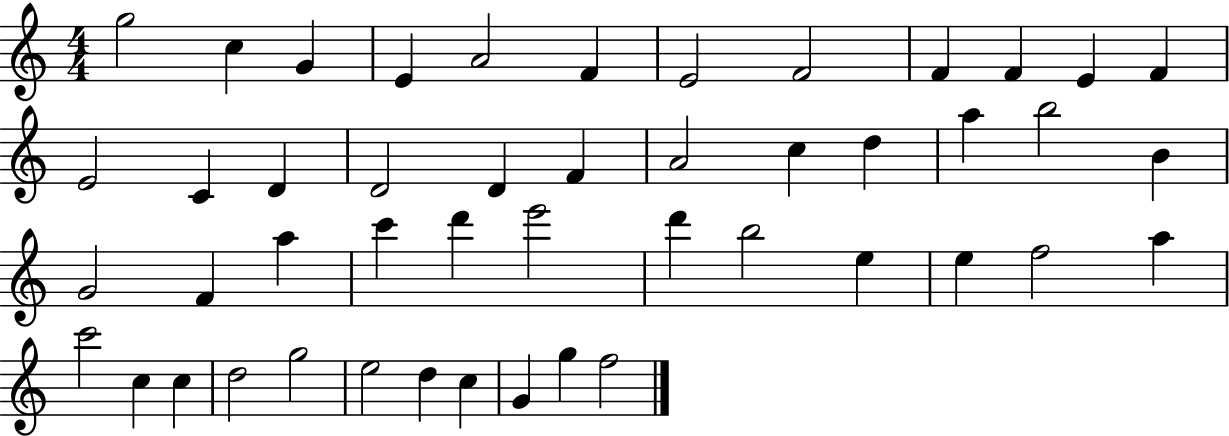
{
  \clef treble
  \numericTimeSignature
  \time 4/4
  \key c \major
  g''2 c''4 g'4 | e'4 a'2 f'4 | e'2 f'2 | f'4 f'4 e'4 f'4 | \break e'2 c'4 d'4 | d'2 d'4 f'4 | a'2 c''4 d''4 | a''4 b''2 b'4 | \break g'2 f'4 a''4 | c'''4 d'''4 e'''2 | d'''4 b''2 e''4 | e''4 f''2 a''4 | \break c'''2 c''4 c''4 | d''2 g''2 | e''2 d''4 c''4 | g'4 g''4 f''2 | \break \bar "|."
}